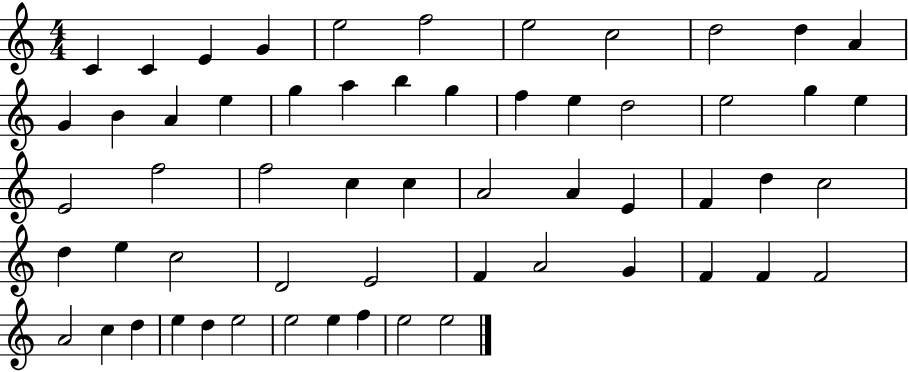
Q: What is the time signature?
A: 4/4